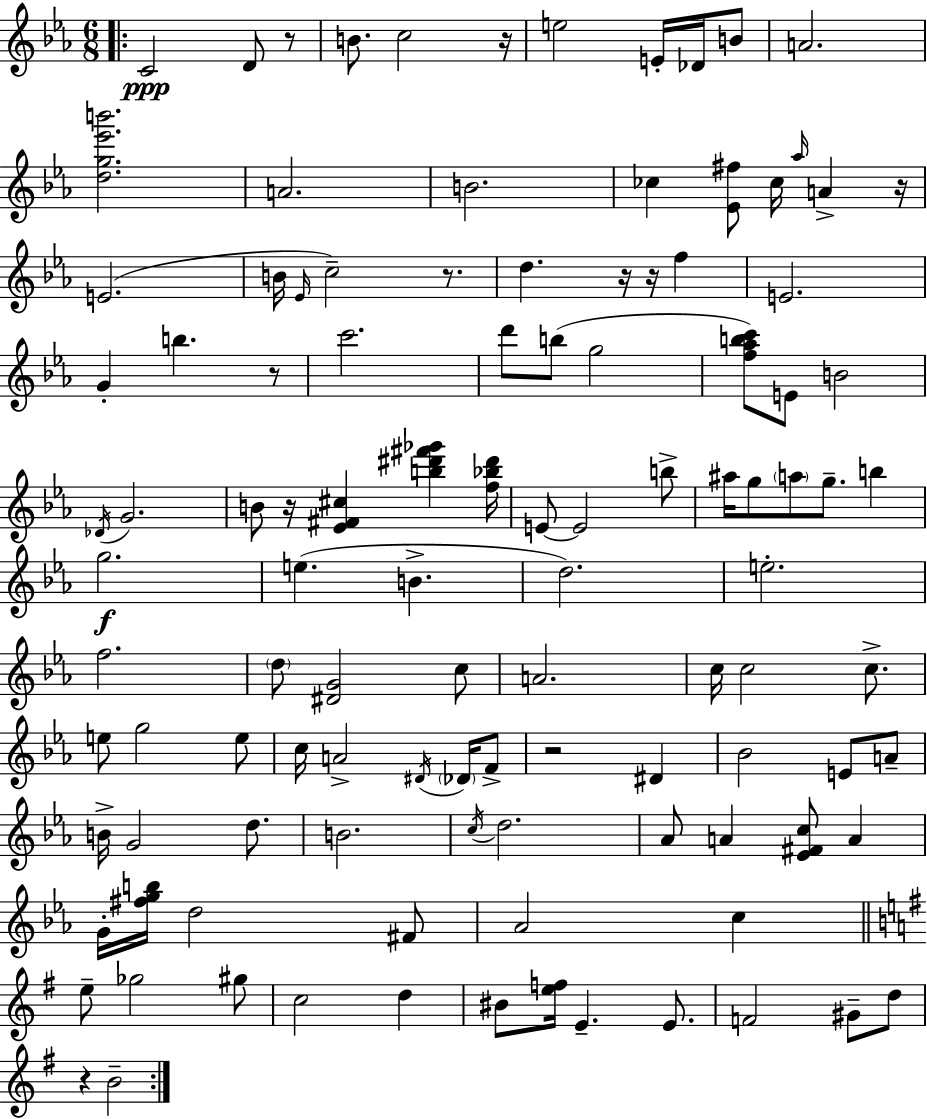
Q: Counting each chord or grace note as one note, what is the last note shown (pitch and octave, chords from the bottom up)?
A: B4